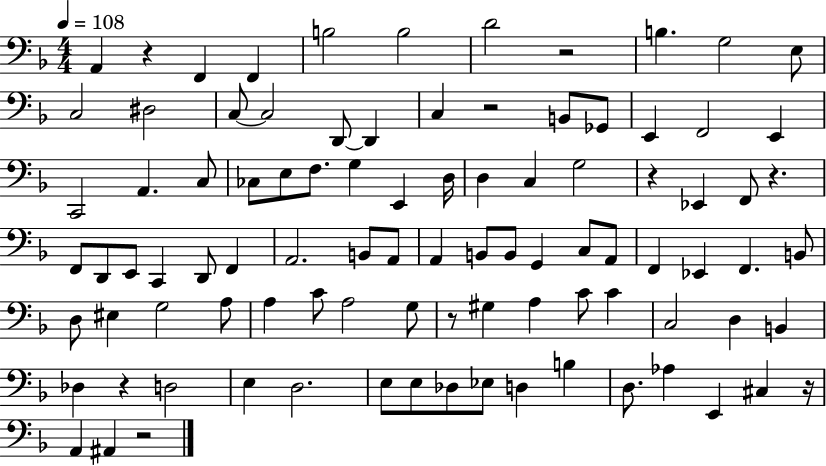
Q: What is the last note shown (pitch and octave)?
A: A#2